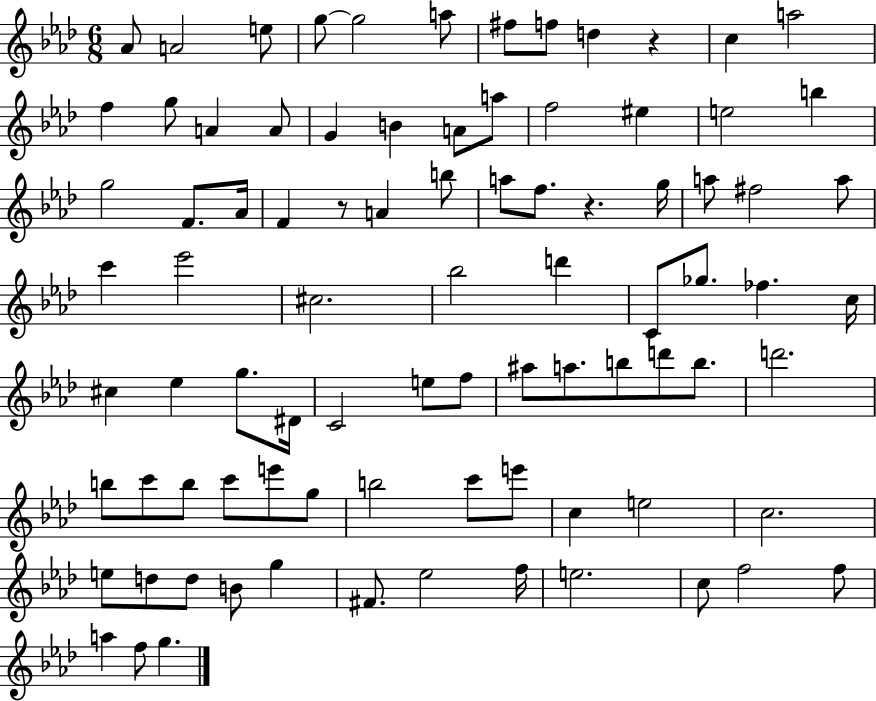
X:1
T:
M:6/8
L:1/8
K:Ab
A =A4 =e | g- g4 =a | ^f =f =d2 z2 | c2 =a4 |
f2 g =A2 =A | G2 =B2 =A =a | f4 ^e2 | =e4 =b2 |
g4 F3/2 A/2 | F2 z =A2 =b | =a f3/2 z3 g/2 | =a ^f4 =a |
c'2 e'4 | ^c6 | b4 =d'2 | C _g3/2 _f3 c/2 |
^c2 e2 g3/2 ^D/2 | C4 =e f | ^a =a3/2 =b =d' =b3/2 | =d'6 |
=b c' =b c' =e' g | =b4 c' =e' | c2 =e4 | c6 |
=e =d =d =B g2 | ^F3/2 e4 =f/2 | =e6 | c f4 f |
=a2 f g3 |]